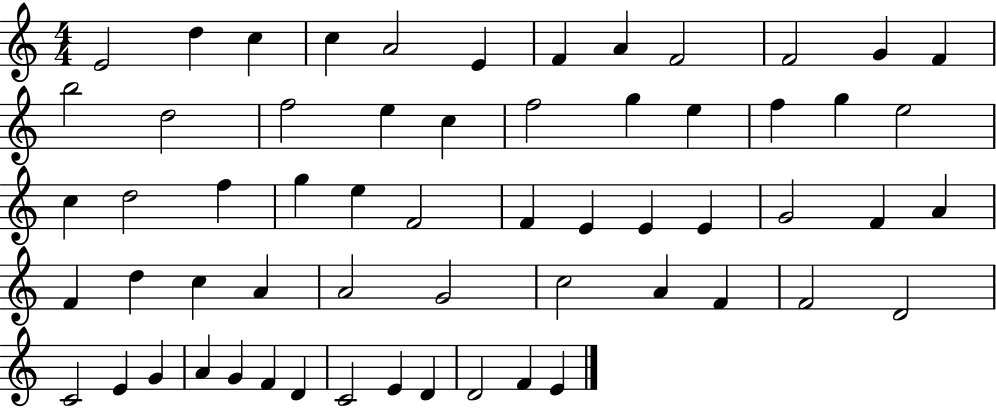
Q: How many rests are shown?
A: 0